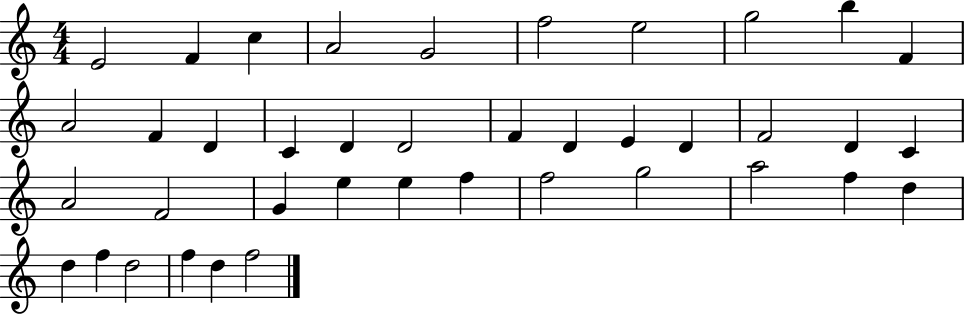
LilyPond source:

{
  \clef treble
  \numericTimeSignature
  \time 4/4
  \key c \major
  e'2 f'4 c''4 | a'2 g'2 | f''2 e''2 | g''2 b''4 f'4 | \break a'2 f'4 d'4 | c'4 d'4 d'2 | f'4 d'4 e'4 d'4 | f'2 d'4 c'4 | \break a'2 f'2 | g'4 e''4 e''4 f''4 | f''2 g''2 | a''2 f''4 d''4 | \break d''4 f''4 d''2 | f''4 d''4 f''2 | \bar "|."
}